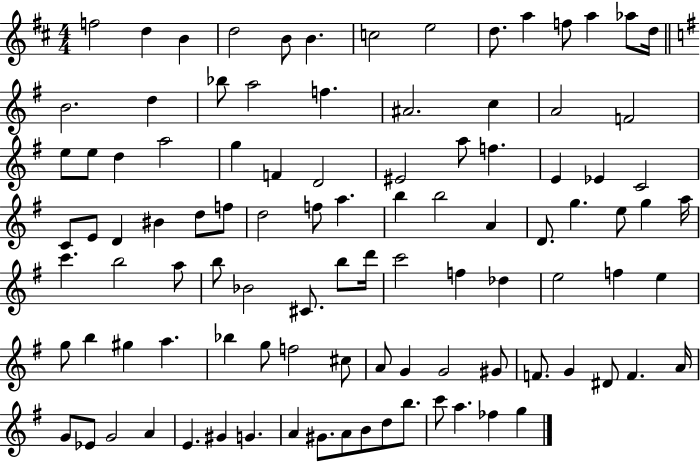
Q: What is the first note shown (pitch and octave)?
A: F5